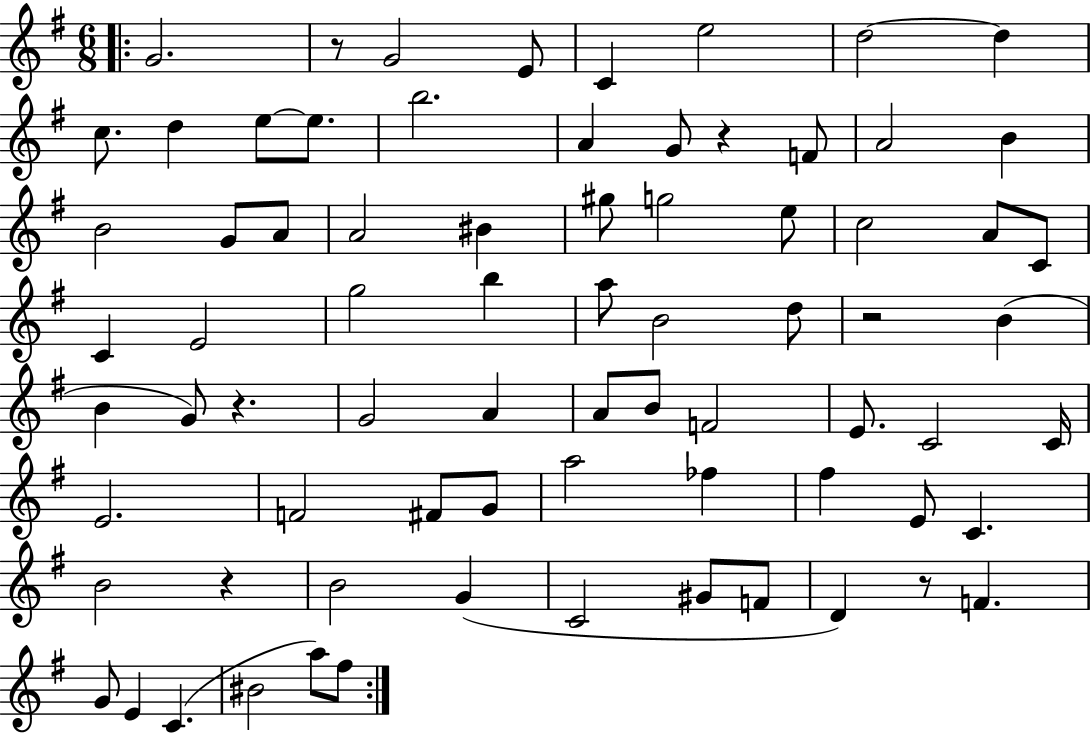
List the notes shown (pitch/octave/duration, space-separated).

G4/h. R/e G4/h E4/e C4/q E5/h D5/h D5/q C5/e. D5/q E5/e E5/e. B5/h. A4/q G4/e R/q F4/e A4/h B4/q B4/h G4/e A4/e A4/h B#4/q G#5/e G5/h E5/e C5/h A4/e C4/e C4/q E4/h G5/h B5/q A5/e B4/h D5/e R/h B4/q B4/q G4/e R/q. G4/h A4/q A4/e B4/e F4/h E4/e. C4/h C4/s E4/h. F4/h F#4/e G4/e A5/h Fb5/q F#5/q E4/e C4/q. B4/h R/q B4/h G4/q C4/h G#4/e F4/e D4/q R/e F4/q. G4/e E4/q C4/q. B#4/h A5/e F#5/e